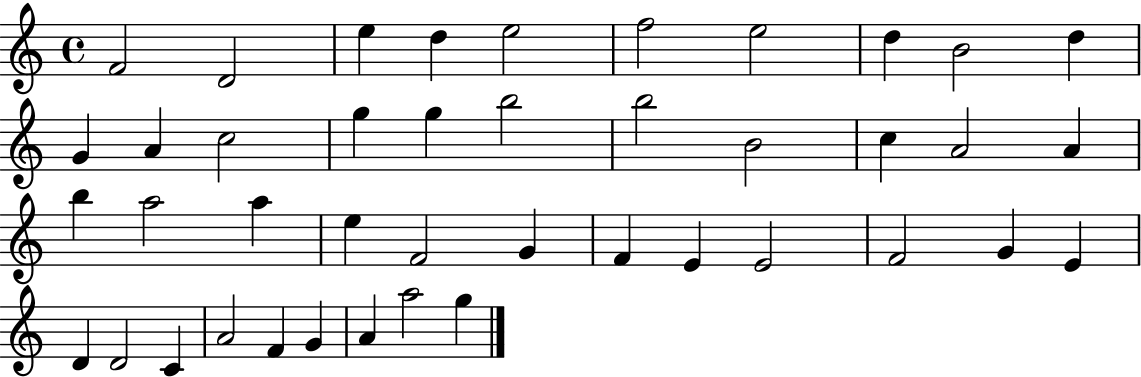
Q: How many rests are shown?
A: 0